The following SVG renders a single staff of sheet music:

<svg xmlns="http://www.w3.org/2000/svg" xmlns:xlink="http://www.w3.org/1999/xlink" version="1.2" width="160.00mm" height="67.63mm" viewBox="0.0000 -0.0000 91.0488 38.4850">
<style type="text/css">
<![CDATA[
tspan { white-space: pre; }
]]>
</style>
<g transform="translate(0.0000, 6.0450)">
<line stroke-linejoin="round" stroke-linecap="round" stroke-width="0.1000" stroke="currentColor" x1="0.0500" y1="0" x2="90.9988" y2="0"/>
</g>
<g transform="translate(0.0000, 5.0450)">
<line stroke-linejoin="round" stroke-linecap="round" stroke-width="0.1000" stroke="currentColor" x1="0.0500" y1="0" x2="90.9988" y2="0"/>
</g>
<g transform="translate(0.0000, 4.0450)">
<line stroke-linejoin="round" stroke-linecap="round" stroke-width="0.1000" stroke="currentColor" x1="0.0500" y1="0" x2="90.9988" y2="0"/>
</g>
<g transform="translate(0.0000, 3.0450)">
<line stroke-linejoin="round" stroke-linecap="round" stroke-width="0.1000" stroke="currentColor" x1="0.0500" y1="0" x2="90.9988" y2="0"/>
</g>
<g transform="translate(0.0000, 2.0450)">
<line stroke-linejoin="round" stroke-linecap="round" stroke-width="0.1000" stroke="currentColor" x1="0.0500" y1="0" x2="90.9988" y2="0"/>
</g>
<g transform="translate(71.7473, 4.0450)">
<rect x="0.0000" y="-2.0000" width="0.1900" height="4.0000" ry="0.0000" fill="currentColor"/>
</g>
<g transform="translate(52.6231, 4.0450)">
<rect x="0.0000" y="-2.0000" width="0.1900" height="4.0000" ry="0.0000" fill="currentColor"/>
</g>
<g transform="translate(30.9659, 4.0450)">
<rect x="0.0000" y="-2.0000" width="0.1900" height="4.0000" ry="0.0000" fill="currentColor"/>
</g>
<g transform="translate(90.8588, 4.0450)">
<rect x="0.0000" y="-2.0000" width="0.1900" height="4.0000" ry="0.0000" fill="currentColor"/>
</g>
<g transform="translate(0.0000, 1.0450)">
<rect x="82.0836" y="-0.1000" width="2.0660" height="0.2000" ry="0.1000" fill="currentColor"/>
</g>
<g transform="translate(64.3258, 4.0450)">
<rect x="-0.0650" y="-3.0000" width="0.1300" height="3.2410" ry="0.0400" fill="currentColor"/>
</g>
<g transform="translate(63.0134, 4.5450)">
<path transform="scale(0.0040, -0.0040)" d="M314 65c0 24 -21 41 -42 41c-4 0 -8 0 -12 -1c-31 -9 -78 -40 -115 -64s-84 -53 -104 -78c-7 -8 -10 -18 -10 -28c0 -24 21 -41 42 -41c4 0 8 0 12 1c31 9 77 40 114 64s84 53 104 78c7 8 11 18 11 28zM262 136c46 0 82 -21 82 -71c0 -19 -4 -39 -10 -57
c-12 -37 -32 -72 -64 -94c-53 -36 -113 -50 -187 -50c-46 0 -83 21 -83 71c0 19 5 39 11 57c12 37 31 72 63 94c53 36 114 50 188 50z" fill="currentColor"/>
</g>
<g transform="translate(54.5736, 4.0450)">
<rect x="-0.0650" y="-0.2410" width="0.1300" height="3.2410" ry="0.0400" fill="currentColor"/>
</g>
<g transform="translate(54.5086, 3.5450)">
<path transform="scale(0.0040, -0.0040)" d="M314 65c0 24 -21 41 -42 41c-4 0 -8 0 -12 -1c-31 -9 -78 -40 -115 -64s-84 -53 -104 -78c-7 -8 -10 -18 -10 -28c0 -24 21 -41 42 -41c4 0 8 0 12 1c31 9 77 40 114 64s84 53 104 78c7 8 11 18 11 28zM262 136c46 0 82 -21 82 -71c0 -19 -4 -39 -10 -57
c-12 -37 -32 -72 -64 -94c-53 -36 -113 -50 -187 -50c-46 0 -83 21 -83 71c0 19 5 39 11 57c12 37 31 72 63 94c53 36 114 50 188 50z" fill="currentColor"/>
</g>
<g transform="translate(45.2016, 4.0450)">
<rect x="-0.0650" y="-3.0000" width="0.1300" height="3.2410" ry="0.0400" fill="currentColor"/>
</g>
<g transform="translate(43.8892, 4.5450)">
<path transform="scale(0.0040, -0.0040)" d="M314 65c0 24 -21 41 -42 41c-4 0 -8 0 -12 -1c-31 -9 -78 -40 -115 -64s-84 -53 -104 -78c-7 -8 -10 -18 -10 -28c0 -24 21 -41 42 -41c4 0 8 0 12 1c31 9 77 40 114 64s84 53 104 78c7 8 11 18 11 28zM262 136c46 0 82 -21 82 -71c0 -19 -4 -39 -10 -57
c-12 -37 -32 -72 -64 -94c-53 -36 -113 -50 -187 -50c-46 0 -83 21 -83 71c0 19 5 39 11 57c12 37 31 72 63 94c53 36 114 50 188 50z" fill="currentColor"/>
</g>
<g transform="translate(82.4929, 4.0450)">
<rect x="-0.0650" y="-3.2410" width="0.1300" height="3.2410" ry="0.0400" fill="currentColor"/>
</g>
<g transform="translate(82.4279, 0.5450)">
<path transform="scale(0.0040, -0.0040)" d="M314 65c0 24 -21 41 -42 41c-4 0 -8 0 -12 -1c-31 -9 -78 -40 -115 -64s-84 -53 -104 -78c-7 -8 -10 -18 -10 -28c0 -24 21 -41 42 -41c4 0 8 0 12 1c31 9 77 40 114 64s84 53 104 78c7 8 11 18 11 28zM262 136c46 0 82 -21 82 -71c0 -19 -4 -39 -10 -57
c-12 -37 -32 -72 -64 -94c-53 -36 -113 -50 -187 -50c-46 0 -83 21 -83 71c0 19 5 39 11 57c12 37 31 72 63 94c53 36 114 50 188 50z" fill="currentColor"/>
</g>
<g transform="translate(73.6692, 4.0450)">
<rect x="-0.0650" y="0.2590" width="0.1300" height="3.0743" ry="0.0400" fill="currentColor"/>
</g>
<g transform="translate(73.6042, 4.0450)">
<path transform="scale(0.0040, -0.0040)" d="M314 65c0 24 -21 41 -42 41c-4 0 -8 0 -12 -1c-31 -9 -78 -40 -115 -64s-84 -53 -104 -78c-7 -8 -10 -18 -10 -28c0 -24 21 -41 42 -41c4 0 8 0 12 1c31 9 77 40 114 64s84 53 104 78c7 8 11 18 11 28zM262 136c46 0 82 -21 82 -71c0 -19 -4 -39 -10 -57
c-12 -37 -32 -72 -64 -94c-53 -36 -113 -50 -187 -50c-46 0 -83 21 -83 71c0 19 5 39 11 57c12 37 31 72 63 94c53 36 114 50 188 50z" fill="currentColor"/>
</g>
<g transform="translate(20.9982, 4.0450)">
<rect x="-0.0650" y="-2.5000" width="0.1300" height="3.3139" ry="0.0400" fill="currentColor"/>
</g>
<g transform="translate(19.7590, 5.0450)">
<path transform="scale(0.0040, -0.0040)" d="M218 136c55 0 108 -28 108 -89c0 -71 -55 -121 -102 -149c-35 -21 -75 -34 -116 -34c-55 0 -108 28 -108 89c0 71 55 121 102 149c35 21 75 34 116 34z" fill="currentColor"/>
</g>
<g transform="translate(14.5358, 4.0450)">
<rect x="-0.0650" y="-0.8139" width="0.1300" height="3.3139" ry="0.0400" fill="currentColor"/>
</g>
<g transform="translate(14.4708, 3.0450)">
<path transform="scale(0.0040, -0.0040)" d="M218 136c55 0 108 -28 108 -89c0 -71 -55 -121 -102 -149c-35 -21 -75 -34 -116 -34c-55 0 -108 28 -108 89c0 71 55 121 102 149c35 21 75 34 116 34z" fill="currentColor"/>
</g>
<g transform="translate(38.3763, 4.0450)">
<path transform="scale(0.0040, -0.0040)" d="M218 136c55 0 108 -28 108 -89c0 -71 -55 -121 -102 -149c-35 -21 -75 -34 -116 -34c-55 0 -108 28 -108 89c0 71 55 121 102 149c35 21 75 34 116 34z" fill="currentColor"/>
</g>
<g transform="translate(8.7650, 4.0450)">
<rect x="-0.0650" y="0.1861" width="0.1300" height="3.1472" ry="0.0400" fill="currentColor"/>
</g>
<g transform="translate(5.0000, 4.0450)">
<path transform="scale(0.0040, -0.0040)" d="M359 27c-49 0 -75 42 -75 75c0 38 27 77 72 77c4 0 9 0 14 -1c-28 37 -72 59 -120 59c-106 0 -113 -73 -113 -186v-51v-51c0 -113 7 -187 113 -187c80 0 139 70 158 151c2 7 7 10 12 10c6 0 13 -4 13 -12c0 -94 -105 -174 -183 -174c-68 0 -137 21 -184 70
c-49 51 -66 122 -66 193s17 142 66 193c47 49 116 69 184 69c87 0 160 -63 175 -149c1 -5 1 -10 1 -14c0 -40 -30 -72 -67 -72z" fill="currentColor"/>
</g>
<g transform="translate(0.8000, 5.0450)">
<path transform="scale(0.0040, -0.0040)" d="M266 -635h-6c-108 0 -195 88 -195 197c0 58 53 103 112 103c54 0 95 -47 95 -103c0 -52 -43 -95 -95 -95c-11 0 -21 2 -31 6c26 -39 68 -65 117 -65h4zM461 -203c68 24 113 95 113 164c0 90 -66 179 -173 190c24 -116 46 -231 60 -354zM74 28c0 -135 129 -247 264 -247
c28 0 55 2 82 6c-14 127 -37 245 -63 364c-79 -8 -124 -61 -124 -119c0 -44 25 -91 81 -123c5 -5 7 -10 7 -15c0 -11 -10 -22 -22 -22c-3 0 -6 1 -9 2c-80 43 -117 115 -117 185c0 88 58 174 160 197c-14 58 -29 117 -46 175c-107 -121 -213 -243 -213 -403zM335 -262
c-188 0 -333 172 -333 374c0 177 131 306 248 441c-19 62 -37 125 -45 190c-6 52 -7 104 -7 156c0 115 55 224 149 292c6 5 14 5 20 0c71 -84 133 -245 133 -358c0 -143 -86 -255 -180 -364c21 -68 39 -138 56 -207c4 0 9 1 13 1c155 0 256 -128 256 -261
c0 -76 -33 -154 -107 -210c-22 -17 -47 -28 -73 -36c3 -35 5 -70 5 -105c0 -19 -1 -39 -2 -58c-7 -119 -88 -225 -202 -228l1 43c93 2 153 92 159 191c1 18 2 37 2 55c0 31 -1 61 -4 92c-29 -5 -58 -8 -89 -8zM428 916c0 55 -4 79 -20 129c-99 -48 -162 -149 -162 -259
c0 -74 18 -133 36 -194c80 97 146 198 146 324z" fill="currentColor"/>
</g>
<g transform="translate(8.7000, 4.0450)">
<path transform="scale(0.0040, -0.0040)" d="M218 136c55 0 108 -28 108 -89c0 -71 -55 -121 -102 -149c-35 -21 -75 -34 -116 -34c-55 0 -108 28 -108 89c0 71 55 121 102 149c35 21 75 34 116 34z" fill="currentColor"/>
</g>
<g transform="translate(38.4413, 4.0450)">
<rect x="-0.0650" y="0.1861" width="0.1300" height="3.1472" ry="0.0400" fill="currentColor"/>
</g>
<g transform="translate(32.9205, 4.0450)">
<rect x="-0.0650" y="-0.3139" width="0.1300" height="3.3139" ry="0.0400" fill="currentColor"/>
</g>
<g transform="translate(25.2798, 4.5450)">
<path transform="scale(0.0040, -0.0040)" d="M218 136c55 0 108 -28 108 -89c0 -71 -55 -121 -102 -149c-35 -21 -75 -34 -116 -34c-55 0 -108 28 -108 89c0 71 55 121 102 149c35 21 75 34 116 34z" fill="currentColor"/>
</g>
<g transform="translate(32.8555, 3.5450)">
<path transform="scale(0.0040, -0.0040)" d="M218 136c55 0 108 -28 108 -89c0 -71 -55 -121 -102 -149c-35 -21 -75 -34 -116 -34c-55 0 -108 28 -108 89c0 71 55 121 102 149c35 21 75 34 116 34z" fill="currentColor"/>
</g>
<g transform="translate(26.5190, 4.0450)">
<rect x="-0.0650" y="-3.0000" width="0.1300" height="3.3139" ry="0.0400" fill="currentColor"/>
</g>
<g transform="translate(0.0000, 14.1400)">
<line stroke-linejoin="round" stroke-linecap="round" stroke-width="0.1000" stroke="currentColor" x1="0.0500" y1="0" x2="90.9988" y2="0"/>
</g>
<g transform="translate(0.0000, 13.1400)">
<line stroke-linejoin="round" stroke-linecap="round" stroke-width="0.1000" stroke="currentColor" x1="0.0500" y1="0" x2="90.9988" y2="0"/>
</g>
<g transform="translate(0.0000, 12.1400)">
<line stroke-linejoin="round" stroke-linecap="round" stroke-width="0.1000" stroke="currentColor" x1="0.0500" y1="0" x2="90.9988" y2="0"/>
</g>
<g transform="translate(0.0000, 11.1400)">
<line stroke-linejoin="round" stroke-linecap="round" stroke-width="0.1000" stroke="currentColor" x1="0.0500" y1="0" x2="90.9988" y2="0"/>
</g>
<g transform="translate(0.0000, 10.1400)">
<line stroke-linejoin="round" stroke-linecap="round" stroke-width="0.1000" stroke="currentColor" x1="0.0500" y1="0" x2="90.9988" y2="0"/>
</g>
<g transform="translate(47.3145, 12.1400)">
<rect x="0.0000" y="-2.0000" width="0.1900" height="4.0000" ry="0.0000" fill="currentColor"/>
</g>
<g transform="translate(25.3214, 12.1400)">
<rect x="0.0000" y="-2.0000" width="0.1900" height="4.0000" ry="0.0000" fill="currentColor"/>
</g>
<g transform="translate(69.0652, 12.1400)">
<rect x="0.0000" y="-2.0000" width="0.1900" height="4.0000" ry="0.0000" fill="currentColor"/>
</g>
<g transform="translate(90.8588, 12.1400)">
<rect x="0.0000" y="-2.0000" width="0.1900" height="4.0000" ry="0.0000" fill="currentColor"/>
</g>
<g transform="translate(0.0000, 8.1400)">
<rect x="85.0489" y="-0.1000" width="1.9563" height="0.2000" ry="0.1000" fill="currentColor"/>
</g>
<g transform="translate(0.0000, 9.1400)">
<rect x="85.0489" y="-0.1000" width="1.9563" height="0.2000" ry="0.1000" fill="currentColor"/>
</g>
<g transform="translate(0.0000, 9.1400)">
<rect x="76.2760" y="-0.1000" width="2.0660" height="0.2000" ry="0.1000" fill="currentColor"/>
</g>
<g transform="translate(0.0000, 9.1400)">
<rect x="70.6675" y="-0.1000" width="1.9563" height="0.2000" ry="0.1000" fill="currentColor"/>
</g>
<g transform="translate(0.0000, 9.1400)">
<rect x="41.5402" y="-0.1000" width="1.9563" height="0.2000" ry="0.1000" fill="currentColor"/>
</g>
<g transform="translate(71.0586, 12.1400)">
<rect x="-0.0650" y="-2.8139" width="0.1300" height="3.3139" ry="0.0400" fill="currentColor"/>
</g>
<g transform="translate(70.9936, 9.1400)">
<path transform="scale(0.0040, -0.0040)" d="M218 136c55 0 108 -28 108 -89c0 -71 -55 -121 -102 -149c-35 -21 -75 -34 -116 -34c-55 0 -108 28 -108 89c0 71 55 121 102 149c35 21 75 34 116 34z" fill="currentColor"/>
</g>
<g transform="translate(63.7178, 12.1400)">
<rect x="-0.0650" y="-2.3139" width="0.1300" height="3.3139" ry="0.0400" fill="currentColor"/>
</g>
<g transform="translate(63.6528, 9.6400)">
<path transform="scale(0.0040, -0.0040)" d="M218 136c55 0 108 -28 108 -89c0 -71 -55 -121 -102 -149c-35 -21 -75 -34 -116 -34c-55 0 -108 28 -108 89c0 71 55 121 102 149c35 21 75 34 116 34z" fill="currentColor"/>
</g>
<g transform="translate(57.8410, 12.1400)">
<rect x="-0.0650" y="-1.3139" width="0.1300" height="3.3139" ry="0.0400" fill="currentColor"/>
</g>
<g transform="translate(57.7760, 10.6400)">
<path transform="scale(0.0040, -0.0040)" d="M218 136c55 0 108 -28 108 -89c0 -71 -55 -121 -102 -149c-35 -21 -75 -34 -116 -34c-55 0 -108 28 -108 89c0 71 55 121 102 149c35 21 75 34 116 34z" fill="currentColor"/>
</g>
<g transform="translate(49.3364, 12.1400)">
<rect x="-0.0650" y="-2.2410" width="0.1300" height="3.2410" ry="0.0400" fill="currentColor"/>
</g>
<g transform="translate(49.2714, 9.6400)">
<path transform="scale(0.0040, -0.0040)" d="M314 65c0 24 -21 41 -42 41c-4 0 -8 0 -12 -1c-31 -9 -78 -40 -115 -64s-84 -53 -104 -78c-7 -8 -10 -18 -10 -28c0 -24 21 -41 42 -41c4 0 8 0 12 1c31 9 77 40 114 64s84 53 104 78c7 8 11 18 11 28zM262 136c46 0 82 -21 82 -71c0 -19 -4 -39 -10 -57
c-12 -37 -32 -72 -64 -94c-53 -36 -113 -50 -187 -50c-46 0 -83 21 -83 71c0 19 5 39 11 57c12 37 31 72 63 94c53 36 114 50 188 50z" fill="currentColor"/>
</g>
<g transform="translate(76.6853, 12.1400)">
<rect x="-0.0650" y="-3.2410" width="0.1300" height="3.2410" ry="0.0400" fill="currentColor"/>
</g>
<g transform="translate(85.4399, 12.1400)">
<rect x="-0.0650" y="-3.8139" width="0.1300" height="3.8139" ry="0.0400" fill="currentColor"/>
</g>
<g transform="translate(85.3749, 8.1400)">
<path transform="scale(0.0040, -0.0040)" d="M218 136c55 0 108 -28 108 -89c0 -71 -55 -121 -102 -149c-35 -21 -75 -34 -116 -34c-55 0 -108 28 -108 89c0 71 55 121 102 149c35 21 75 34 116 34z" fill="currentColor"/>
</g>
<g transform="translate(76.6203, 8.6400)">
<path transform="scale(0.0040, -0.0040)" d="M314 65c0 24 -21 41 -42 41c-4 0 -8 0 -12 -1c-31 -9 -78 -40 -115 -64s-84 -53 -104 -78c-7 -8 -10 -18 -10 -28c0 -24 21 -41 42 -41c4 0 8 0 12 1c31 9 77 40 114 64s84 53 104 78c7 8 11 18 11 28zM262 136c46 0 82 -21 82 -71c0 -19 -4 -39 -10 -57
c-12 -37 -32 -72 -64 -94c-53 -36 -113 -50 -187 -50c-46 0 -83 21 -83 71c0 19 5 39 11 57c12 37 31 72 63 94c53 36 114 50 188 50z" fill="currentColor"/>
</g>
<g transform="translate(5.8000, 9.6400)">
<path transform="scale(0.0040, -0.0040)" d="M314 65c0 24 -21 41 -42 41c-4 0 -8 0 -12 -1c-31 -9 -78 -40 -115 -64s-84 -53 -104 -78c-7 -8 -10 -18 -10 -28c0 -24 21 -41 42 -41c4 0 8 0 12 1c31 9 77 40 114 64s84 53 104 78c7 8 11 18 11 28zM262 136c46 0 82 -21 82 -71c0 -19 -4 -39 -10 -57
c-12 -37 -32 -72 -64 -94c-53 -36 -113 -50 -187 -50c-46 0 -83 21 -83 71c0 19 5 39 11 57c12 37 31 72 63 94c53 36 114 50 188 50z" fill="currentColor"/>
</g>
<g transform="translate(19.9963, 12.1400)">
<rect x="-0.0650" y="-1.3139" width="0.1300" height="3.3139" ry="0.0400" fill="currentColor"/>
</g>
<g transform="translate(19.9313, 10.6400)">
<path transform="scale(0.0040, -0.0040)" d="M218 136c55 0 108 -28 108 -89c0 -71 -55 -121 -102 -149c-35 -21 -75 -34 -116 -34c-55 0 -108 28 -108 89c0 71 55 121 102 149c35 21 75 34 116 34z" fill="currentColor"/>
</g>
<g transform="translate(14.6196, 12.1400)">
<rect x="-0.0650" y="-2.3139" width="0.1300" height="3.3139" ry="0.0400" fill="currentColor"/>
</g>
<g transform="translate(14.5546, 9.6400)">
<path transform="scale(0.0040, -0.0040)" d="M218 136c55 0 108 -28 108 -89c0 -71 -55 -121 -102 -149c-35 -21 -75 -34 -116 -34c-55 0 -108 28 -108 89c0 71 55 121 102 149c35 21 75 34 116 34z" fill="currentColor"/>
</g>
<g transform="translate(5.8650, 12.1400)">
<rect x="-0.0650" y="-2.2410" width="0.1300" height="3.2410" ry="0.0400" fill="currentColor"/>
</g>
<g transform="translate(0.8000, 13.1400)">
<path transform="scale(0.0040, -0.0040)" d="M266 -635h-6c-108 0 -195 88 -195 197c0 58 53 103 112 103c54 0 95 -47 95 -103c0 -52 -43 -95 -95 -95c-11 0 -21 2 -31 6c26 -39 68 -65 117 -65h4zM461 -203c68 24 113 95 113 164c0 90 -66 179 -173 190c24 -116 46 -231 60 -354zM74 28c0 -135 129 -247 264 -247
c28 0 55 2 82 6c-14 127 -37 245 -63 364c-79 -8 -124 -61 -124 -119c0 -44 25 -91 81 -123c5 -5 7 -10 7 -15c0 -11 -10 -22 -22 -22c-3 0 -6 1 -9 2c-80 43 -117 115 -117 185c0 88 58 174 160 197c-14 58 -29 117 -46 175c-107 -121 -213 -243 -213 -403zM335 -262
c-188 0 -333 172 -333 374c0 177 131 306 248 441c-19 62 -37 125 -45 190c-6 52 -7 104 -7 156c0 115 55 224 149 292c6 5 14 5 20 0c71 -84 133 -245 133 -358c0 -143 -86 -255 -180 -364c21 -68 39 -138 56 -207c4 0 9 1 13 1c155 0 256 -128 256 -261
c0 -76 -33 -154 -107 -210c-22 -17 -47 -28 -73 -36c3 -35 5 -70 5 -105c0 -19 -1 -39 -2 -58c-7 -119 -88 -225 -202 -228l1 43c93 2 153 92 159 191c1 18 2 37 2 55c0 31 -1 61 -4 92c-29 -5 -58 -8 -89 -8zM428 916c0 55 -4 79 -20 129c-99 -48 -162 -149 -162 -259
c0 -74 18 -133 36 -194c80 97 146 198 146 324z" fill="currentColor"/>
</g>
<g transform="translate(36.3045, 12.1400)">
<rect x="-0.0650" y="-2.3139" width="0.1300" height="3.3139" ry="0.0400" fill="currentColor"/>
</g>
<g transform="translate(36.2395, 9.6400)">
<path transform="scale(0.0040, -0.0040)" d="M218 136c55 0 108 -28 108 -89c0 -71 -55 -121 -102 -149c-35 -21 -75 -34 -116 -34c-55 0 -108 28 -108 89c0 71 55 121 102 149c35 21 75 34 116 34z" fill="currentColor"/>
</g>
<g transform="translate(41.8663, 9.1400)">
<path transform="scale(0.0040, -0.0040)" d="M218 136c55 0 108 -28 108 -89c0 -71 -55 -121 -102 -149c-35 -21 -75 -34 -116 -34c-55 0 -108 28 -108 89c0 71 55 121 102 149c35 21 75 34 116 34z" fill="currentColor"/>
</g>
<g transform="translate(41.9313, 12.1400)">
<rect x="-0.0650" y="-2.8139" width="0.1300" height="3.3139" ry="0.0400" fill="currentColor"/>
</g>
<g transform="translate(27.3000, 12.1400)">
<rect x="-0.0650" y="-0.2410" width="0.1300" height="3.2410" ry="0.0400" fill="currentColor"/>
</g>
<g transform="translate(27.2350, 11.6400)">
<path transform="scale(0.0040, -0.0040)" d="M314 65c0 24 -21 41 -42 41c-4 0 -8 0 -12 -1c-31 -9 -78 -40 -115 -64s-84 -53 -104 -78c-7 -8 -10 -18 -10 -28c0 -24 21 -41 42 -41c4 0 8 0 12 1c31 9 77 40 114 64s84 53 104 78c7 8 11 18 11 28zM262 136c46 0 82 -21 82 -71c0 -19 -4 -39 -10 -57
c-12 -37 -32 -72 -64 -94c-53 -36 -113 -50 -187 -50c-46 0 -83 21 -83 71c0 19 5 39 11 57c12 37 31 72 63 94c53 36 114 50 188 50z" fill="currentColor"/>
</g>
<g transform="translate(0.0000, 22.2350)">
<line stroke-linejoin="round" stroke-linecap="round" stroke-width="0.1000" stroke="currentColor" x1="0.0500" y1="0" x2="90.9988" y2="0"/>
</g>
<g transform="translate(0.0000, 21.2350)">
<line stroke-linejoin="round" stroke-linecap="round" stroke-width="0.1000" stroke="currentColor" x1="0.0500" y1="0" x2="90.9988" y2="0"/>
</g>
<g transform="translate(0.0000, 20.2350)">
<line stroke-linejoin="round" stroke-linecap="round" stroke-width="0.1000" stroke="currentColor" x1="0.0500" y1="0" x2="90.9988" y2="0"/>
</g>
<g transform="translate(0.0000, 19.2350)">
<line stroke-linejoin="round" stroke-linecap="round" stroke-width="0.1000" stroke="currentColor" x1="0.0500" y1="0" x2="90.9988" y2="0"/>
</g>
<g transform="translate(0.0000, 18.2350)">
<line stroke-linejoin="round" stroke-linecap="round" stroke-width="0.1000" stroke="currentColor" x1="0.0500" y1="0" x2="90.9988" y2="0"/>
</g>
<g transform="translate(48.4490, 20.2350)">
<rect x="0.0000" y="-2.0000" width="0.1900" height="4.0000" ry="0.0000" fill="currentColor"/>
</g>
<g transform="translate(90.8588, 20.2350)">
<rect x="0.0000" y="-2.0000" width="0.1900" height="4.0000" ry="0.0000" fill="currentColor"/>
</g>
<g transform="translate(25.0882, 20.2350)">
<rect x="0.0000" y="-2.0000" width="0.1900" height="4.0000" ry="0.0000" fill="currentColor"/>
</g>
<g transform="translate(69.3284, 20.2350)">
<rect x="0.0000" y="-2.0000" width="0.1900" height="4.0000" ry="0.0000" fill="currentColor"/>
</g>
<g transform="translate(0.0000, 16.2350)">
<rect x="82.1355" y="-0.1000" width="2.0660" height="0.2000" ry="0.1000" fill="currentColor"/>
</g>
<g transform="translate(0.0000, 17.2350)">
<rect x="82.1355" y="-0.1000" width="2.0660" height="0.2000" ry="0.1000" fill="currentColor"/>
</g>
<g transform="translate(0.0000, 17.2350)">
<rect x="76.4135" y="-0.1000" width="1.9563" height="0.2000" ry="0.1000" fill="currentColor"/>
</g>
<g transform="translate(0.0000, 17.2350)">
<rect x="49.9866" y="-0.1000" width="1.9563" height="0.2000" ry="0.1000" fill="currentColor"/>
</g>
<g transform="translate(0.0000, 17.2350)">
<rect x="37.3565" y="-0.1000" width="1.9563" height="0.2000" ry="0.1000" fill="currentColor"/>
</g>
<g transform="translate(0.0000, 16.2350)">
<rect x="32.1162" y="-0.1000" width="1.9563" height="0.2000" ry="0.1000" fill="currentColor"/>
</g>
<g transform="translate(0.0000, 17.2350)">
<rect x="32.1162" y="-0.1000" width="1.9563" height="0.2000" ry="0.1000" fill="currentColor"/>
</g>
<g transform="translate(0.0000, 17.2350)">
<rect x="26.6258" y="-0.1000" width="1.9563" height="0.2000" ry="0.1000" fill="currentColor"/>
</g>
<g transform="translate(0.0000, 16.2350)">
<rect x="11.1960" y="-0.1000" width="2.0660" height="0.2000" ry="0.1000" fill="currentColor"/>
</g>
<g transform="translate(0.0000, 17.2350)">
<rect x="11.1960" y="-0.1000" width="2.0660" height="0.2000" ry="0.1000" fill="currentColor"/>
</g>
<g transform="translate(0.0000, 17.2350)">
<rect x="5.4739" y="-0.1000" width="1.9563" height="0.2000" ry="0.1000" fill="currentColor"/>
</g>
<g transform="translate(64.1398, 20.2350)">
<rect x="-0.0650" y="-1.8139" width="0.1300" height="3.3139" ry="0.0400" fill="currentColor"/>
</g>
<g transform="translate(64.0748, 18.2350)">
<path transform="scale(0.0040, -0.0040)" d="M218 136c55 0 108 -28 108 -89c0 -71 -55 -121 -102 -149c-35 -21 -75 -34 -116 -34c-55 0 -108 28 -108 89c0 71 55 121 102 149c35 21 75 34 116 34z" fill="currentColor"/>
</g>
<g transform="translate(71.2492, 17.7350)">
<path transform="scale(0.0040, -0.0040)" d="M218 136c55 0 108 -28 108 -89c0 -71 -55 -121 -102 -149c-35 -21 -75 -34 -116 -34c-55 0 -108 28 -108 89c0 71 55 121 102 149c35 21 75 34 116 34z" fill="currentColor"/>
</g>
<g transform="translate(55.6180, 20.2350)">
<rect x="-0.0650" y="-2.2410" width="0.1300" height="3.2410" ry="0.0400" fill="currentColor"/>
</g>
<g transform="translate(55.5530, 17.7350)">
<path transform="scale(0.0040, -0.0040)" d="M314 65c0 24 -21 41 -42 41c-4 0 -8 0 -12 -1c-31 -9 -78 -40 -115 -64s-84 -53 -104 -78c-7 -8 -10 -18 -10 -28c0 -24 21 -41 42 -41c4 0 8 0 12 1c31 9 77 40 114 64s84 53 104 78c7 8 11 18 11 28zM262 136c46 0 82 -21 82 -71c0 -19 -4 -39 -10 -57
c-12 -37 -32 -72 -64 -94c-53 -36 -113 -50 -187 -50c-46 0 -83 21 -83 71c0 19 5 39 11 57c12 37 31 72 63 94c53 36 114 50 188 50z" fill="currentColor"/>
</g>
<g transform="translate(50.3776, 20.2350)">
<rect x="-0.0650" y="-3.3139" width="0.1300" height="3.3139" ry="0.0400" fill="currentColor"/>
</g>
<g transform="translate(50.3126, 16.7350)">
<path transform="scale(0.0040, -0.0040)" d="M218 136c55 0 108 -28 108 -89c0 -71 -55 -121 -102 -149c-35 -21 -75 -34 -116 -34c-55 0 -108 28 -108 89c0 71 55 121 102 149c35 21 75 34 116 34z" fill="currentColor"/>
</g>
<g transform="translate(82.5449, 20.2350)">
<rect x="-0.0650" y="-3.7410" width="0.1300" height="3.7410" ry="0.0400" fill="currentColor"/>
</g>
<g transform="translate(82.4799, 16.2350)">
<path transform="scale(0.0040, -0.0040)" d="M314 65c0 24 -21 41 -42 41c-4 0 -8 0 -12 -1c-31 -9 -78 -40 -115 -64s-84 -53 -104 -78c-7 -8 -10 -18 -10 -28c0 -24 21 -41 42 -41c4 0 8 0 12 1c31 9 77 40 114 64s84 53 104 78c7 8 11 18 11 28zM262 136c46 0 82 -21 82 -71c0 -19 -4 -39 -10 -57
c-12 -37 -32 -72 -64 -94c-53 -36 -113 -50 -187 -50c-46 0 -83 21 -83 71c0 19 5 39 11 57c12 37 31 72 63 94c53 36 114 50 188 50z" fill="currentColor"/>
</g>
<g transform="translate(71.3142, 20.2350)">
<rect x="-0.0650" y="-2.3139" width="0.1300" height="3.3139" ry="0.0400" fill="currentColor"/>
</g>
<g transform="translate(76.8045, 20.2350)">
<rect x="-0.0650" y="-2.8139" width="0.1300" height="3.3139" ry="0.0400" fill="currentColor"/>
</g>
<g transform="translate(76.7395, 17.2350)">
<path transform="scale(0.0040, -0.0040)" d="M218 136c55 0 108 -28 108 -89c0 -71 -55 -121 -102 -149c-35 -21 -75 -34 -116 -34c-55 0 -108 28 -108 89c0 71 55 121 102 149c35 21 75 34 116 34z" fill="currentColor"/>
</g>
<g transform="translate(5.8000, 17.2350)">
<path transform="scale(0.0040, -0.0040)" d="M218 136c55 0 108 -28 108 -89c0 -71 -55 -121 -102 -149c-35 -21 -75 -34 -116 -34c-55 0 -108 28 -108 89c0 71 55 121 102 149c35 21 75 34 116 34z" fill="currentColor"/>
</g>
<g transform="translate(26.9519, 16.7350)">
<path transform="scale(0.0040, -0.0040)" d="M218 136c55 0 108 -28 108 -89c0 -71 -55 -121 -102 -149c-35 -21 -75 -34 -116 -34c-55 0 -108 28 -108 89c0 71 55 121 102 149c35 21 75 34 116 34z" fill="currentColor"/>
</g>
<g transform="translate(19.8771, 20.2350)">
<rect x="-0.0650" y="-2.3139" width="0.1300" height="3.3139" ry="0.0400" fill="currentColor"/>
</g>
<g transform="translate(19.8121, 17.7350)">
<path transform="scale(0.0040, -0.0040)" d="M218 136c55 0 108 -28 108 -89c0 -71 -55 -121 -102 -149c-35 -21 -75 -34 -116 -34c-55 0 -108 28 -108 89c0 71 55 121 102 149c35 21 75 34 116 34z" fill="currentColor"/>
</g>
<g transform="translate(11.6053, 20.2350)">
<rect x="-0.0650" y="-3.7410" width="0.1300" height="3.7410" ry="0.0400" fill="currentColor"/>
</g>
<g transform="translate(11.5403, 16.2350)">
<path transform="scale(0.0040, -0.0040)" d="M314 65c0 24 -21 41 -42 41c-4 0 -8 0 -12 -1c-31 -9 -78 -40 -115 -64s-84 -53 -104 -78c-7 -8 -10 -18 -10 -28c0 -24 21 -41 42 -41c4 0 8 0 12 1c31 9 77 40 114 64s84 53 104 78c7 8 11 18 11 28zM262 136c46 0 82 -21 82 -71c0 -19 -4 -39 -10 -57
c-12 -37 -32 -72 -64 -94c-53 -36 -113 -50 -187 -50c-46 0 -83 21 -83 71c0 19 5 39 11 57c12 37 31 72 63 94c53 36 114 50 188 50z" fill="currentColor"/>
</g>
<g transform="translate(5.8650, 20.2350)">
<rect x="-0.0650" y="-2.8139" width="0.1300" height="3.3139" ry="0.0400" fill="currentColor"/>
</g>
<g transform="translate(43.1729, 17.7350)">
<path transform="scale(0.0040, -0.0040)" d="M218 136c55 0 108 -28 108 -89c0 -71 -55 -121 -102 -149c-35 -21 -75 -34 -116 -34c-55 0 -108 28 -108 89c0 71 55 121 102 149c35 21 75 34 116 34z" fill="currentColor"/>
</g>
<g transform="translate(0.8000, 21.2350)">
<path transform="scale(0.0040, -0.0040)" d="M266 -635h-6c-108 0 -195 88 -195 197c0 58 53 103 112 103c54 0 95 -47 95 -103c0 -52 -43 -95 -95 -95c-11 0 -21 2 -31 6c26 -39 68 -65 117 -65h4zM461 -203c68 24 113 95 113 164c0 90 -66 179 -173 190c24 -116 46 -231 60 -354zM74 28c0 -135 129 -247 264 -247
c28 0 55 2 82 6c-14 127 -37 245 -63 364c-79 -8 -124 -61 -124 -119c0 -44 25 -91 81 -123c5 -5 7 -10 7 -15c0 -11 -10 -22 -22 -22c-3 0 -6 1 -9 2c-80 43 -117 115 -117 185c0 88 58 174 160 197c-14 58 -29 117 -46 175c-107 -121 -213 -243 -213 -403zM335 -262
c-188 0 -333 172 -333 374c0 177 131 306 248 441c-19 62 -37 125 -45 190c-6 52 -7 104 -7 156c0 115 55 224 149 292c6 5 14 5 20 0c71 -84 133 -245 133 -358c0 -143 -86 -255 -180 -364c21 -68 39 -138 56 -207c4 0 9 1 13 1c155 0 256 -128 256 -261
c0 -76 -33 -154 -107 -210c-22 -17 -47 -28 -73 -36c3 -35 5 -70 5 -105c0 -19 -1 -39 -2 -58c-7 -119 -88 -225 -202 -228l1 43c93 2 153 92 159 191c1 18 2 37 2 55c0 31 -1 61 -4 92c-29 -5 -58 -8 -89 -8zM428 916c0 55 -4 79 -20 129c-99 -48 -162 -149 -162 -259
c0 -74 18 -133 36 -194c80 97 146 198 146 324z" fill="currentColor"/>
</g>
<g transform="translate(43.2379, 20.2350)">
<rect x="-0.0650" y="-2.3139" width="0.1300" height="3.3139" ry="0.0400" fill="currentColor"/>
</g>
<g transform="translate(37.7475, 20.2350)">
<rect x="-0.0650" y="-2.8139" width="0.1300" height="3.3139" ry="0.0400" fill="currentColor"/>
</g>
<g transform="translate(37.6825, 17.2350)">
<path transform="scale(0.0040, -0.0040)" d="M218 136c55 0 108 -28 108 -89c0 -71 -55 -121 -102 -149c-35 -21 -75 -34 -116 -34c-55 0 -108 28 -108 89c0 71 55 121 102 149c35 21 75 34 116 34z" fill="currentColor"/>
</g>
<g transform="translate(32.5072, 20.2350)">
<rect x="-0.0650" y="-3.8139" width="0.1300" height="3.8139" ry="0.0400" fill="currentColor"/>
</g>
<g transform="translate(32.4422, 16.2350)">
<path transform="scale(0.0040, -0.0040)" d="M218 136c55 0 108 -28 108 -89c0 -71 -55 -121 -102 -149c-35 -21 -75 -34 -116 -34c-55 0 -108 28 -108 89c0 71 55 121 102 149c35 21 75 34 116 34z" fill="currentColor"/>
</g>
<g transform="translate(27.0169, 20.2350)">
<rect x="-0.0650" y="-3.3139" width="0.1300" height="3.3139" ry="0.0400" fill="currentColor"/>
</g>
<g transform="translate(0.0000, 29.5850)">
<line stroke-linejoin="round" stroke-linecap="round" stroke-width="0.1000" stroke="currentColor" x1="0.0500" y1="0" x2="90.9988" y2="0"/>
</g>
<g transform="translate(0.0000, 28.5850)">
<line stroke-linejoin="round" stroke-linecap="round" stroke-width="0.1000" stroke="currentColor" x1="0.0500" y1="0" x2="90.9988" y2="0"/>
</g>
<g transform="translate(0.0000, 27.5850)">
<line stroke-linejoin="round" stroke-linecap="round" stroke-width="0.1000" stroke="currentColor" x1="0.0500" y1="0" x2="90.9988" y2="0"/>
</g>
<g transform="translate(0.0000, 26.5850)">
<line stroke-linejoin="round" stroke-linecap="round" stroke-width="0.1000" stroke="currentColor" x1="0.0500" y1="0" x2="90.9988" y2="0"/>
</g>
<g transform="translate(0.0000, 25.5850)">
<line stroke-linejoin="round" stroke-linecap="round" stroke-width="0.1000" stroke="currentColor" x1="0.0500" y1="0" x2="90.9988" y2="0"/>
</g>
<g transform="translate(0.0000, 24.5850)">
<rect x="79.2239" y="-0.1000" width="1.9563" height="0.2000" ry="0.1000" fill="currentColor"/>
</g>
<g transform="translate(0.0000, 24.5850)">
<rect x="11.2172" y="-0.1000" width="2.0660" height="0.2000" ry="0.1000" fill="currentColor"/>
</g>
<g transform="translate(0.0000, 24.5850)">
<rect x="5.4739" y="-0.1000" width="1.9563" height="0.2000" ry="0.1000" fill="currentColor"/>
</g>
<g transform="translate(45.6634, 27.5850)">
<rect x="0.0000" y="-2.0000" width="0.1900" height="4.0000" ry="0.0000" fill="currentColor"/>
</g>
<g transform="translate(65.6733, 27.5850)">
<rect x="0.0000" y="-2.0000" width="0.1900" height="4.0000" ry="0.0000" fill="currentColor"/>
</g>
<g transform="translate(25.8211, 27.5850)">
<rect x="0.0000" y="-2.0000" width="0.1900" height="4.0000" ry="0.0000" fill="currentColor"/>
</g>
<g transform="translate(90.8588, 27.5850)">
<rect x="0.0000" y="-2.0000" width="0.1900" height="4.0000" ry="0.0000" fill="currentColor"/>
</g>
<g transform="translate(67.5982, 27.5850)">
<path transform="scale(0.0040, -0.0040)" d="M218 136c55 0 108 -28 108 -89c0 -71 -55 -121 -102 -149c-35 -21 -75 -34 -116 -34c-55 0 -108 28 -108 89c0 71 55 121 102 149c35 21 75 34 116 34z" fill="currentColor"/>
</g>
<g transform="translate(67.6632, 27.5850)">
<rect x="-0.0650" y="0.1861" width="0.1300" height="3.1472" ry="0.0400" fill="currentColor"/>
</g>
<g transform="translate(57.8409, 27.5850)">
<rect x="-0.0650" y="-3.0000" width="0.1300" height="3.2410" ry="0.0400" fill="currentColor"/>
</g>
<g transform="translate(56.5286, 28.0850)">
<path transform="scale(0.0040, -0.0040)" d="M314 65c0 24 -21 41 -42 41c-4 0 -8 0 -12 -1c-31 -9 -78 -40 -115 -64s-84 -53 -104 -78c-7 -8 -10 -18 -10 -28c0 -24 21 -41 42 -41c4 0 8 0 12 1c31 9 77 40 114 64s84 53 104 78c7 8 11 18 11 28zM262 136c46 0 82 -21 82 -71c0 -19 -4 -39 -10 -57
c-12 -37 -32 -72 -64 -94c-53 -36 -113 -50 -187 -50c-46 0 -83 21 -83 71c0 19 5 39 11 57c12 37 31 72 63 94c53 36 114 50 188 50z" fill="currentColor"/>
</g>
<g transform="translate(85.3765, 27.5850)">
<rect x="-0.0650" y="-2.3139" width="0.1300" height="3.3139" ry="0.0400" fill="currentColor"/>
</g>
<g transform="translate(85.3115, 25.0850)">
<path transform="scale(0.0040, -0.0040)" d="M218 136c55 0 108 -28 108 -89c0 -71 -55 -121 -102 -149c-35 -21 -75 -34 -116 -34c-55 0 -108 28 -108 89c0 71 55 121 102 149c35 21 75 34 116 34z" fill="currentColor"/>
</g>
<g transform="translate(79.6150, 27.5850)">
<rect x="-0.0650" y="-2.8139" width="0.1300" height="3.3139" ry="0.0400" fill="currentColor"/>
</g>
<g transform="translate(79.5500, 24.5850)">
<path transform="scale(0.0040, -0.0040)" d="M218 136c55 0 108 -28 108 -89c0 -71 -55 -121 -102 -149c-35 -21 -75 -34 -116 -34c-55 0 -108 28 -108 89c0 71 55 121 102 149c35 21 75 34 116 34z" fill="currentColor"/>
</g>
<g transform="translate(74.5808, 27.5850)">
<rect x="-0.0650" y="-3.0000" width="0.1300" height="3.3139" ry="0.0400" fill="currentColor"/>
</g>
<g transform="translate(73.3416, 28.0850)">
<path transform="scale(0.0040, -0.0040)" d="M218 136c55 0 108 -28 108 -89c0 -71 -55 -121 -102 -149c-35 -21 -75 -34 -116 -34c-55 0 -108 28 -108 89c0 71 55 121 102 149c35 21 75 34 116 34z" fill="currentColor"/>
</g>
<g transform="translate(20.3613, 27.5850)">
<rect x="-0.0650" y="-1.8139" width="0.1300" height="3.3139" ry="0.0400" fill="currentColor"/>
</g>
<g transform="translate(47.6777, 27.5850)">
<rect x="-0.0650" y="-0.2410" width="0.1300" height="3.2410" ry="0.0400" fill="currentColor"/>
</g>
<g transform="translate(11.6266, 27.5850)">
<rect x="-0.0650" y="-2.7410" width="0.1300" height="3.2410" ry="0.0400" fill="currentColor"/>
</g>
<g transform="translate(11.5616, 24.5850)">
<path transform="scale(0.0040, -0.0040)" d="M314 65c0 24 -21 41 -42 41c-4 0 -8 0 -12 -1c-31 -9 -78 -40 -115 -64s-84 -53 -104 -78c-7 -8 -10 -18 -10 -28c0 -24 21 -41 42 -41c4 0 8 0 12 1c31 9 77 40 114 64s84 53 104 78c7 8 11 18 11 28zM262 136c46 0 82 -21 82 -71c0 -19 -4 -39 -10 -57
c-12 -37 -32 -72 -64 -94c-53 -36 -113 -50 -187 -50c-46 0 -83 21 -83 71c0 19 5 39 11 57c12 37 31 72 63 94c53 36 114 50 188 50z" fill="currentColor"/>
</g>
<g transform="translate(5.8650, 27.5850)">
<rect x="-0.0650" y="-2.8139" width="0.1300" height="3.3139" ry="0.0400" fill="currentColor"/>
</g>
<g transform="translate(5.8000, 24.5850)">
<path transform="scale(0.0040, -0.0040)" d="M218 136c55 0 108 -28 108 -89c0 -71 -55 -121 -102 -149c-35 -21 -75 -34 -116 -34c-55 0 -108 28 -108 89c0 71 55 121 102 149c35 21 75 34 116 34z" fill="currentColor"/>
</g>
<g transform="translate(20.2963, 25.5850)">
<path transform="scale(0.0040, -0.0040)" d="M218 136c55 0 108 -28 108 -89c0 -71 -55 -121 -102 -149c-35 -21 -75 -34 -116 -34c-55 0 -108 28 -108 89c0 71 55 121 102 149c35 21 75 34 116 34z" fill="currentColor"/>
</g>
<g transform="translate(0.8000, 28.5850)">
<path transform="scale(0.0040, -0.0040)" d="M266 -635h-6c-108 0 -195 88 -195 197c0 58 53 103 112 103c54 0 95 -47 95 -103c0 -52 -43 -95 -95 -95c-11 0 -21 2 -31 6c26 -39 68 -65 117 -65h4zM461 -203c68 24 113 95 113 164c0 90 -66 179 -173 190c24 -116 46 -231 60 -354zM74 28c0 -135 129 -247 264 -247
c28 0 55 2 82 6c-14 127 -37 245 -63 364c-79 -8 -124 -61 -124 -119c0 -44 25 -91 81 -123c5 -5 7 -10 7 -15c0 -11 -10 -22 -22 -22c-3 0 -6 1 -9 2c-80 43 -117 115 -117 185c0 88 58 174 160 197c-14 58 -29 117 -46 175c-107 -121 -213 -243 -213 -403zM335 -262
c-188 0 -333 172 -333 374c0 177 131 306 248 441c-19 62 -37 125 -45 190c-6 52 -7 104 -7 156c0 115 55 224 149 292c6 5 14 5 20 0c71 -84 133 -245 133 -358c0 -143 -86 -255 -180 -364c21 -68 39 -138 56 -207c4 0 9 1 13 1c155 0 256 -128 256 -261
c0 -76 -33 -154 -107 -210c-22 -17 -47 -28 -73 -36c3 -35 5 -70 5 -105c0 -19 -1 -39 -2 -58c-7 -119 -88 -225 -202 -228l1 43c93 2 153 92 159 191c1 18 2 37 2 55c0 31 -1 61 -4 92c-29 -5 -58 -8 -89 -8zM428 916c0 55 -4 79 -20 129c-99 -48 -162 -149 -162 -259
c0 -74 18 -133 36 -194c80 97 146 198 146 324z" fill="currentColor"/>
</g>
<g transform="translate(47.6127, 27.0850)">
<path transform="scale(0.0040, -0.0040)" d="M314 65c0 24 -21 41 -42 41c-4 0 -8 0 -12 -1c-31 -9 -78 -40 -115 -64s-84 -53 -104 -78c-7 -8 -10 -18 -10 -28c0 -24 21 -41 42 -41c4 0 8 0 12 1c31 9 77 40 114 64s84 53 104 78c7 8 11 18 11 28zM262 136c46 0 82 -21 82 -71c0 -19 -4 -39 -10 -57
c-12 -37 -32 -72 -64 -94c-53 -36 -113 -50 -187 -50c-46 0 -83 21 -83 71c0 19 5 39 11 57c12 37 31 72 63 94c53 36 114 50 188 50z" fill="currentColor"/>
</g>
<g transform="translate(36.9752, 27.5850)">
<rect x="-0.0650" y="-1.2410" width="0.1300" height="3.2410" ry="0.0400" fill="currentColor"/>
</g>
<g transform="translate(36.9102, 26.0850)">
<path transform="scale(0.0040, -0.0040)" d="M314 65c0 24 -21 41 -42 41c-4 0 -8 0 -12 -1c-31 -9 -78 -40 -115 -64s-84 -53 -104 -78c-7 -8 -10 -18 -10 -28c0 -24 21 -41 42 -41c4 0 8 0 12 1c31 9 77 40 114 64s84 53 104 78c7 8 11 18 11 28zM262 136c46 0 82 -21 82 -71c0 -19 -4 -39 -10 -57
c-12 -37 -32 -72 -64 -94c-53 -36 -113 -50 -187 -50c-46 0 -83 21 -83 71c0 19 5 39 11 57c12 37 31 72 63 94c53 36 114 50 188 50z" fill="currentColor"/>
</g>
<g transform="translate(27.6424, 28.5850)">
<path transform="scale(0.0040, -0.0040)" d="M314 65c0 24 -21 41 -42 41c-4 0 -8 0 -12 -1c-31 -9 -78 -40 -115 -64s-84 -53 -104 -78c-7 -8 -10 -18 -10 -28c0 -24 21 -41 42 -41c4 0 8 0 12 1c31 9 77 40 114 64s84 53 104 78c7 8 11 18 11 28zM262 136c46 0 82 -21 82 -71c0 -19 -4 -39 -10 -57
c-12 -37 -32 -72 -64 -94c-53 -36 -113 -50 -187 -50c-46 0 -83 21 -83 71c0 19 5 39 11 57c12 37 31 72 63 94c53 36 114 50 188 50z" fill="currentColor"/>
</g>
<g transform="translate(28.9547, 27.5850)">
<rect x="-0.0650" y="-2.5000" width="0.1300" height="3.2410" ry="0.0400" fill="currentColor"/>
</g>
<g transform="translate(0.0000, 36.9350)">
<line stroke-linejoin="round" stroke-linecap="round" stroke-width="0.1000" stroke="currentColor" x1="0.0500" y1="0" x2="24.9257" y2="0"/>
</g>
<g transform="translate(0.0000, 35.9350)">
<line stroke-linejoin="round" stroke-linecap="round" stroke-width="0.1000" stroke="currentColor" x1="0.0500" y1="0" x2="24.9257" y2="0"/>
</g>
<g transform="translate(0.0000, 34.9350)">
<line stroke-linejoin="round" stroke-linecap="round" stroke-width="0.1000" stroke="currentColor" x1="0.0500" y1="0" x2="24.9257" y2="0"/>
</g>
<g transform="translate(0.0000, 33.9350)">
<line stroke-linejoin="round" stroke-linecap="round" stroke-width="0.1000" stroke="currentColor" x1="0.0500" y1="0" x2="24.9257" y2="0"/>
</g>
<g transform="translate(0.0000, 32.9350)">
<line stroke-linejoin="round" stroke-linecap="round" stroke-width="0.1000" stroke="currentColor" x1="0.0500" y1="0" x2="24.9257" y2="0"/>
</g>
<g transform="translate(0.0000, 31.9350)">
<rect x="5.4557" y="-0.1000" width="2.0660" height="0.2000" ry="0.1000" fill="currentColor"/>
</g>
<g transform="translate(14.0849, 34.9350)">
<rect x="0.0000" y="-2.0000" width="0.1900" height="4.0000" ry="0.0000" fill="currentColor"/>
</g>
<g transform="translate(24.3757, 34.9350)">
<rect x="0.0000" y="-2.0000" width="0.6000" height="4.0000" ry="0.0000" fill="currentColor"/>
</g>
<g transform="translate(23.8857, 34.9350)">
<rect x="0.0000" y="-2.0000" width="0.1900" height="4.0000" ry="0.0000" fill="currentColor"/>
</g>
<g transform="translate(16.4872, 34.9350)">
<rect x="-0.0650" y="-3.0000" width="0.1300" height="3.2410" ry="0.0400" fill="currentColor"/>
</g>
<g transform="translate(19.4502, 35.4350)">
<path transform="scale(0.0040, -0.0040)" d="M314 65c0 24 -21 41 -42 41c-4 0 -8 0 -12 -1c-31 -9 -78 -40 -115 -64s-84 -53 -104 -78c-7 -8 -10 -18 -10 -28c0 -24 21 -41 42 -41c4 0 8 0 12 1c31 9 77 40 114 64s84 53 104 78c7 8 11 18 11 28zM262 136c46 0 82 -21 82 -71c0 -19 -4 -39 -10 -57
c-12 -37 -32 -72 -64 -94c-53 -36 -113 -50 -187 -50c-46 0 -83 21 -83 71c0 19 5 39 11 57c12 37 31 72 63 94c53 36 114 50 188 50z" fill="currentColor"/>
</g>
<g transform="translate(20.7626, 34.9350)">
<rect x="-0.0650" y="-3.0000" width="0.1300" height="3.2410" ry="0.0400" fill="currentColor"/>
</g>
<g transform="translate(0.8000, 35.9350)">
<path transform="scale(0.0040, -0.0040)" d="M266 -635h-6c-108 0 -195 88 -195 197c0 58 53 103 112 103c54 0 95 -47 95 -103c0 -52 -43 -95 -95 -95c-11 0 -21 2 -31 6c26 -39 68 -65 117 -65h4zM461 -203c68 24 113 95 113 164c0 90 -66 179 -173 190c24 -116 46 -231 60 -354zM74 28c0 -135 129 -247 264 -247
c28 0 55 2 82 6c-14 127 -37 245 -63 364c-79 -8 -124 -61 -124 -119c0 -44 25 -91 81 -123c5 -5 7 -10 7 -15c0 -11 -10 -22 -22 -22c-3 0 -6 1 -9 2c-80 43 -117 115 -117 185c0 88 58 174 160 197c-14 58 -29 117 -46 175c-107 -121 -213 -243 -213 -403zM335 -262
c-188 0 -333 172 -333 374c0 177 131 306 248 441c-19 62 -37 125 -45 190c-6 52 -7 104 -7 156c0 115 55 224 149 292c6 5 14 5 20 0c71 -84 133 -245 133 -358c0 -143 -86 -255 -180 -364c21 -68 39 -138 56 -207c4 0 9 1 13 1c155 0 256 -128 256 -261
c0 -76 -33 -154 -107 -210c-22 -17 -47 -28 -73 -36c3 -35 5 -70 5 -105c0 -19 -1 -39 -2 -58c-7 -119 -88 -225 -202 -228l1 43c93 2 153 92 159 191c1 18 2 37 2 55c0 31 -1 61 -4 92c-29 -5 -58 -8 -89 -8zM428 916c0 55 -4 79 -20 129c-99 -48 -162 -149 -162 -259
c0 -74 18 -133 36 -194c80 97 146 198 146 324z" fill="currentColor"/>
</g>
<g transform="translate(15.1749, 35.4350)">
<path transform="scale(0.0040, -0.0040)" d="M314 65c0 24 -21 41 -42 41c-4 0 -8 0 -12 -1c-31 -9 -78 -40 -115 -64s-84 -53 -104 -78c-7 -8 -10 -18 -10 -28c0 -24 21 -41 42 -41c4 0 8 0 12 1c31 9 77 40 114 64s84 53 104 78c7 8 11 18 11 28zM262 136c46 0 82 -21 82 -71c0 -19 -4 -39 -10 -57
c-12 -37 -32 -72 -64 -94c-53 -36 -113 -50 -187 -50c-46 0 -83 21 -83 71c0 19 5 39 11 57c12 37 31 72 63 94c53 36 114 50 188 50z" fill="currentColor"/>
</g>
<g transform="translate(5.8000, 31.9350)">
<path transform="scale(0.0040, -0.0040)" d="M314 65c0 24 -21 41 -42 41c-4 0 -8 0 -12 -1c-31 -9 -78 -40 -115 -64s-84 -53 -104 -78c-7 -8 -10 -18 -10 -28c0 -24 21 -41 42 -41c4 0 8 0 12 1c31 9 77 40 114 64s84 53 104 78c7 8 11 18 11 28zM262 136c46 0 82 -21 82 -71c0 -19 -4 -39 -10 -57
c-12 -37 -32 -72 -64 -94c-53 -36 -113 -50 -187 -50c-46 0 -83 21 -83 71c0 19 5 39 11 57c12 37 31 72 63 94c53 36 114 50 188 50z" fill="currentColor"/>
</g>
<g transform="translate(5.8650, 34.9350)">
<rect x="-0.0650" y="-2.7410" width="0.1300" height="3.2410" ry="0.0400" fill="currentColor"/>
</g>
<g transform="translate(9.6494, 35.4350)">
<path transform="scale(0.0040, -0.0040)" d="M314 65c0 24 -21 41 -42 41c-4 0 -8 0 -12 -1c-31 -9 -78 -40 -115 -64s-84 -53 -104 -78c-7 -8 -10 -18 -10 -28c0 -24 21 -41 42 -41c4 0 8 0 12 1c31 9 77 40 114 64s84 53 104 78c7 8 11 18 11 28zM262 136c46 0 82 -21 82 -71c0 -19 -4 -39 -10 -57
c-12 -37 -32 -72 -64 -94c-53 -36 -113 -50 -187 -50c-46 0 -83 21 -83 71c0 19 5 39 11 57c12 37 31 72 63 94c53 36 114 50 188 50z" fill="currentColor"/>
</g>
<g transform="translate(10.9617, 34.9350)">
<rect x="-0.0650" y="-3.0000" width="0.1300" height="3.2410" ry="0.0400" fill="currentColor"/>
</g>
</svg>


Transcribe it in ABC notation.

X:1
T:
M:C
L:1/8
K:C
B2 d2 G2 A2 | c2 B2 A4 | c4 A4 | B4 b4 |
g4 g2 e2 | c4 g2 a2 | g4 e2 g2 | a2 b4 c'2 |
a2 c'4 g2 | b2 c'2 a2 g2 | b2 g4 f2 | g2 a2 c'4 |
a2 a4 f2 | G4 e4 | c4 A4 | B2 A2 a2 g2 |
a4 A4 | A4 A4 |]